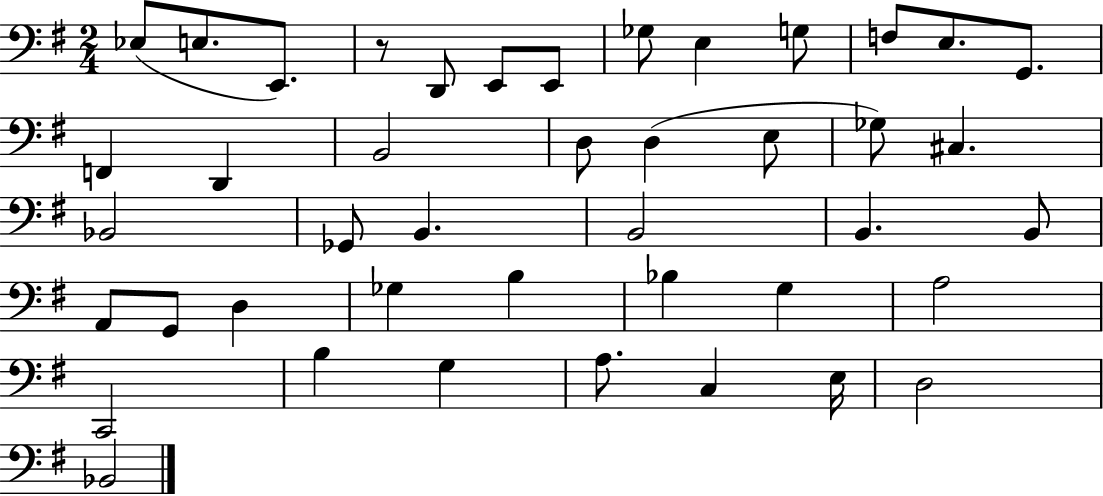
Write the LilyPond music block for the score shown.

{
  \clef bass
  \numericTimeSignature
  \time 2/4
  \key g \major
  ees8( e8. e,8.) | r8 d,8 e,8 e,8 | ges8 e4 g8 | f8 e8. g,8. | \break f,4 d,4 | b,2 | d8 d4( e8 | ges8) cis4. | \break bes,2 | ges,8 b,4. | b,2 | b,4. b,8 | \break a,8 g,8 d4 | ges4 b4 | bes4 g4 | a2 | \break c,2 | b4 g4 | a8. c4 e16 | d2 | \break bes,2 | \bar "|."
}